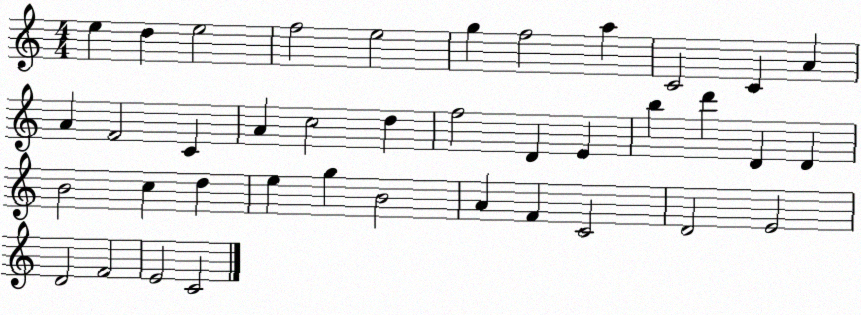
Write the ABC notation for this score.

X:1
T:
M:4/4
L:1/8
K:C
e2 d2 e4 | f4 e4 | g2 f4 a2 | C4 C2 A2 |
A2 F4 C2 | A2 c4 d2 | f4 D2 E2 | b2 d'2 D2 D2 |
B4 c2 d2 | e2 g2 B4 | A2 F2 C4 | D4 E4 |
D4 F4 | E4 C4 |]